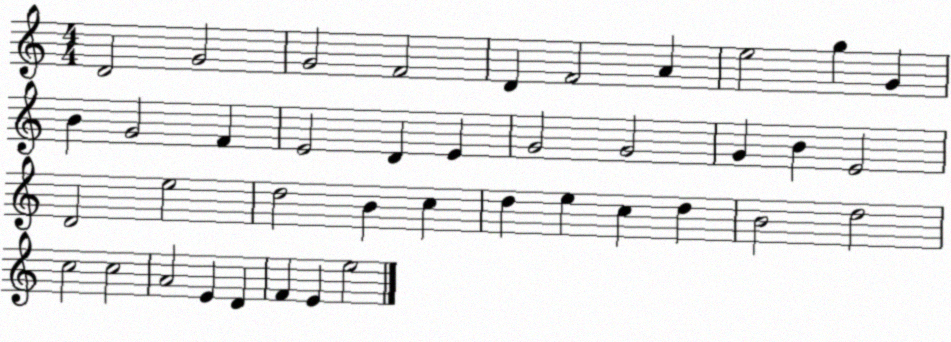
X:1
T:
M:4/4
L:1/8
K:C
D4 G4 | G4 F4 | D2 F4 A2 | e4 g2 G2 |
B2 G4 F2 | E4 D2 E2 | G4 G4 | G2 B2 E4 |
D4 e4 | d4 B2 c2 | d2 e2 c2 d2 | B4 d4 |
c4 c4 | A4 E2 D2 | F2 E2 e4 |]